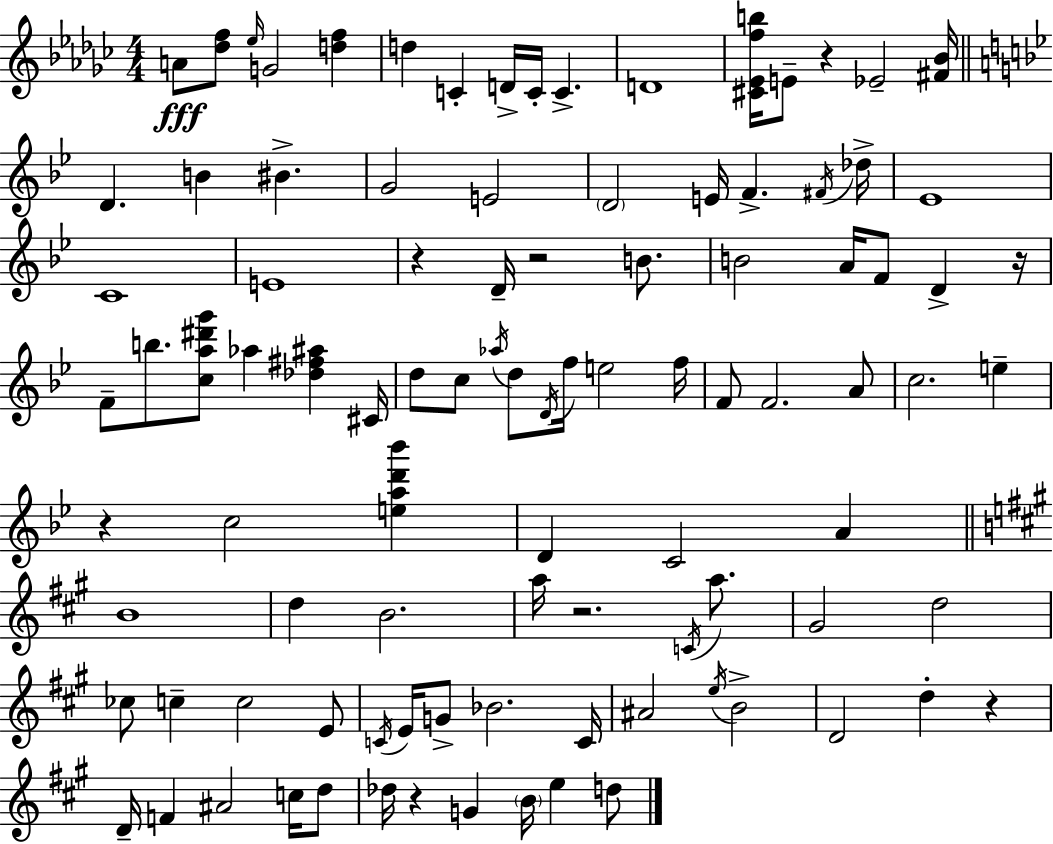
{
  \clef treble
  \numericTimeSignature
  \time 4/4
  \key ees \minor
  a'8\fff <des'' f''>8 \grace { ees''16 } g'2 <d'' f''>4 | d''4 c'4-. d'16-> c'16-. c'4.-> | d'1 | <cis' ees' f'' b''>16 e'8-- r4 ees'2-- <fis' bes'>16 | \break \bar "||" \break \key bes \major d'4. b'4 bis'4.-> | g'2 e'2 | \parenthesize d'2 e'16 f'4.-> \acciaccatura { fis'16 } des''16-> | ees'1 | \break c'1 | e'1 | r4 d'16-- r2 b'8. | b'2 a'16 f'8 d'4-> r16 | \break f'8-- b''8. <c'' a'' dis''' g'''>8 aes''4 <des'' fis'' ais''>4 cis'16 | d''8 c''8 \acciaccatura { aes''16 } d''8 \acciaccatura { d'16 } f''16 e''2 f''16 | f'8 f'2. a'8 | c''2. e''4-- | \break r4 c''2 <e'' a'' d''' bes'''>4 | d'4 c'2 a'4 | \bar "||" \break \key a \major b'1 | d''4 b'2. | a''16 r2. \acciaccatura { c'16 } a''8. | gis'2 d''2 | \break ces''8 c''4-- c''2 e'8 | \acciaccatura { c'16 } e'16 g'8-> bes'2. c'16 | ais'2 \acciaccatura { e''16 } b'2-> | d'2 d''4-. r4 | \break d'16-- f'4 ais'2 c''16 d''8 | des''16 r4 g'4 \parenthesize b'16 e''4 d''8 | \bar "|."
}